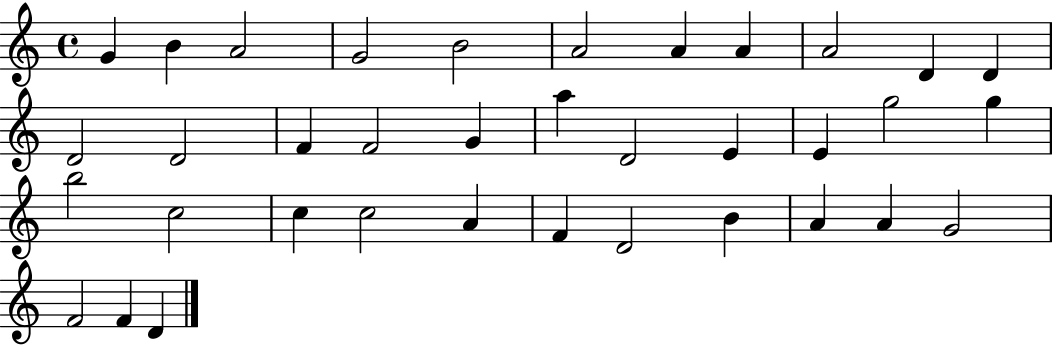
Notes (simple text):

G4/q B4/q A4/h G4/h B4/h A4/h A4/q A4/q A4/h D4/q D4/q D4/h D4/h F4/q F4/h G4/q A5/q D4/h E4/q E4/q G5/h G5/q B5/h C5/h C5/q C5/h A4/q F4/q D4/h B4/q A4/q A4/q G4/h F4/h F4/q D4/q